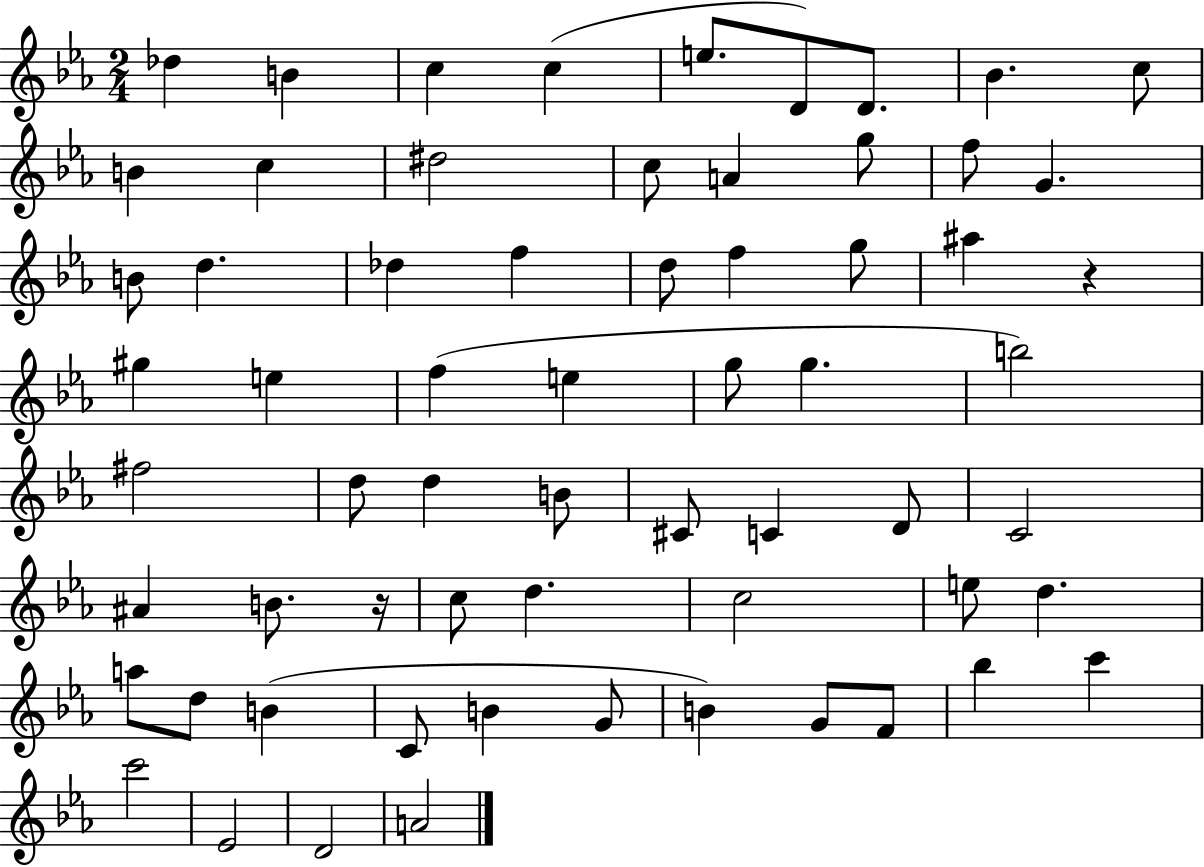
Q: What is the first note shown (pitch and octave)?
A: Db5